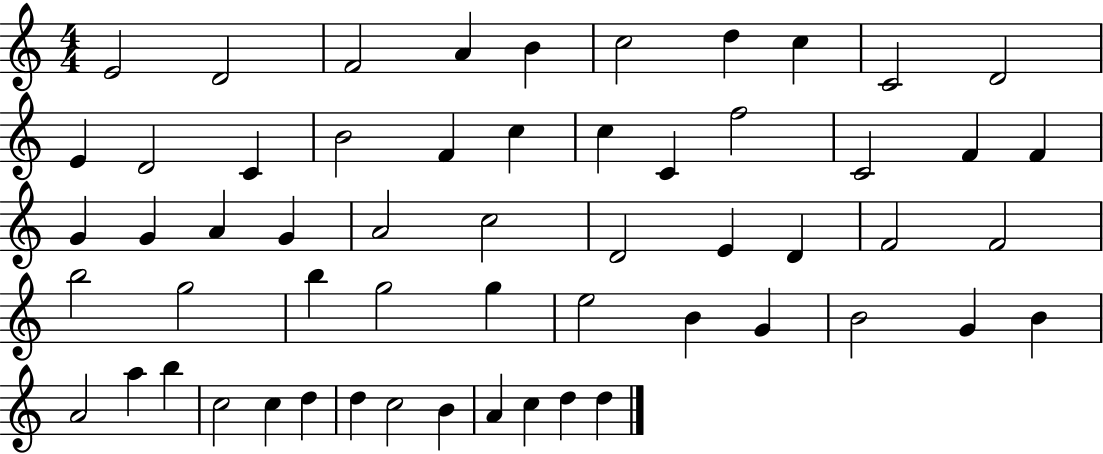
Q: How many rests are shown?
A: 0